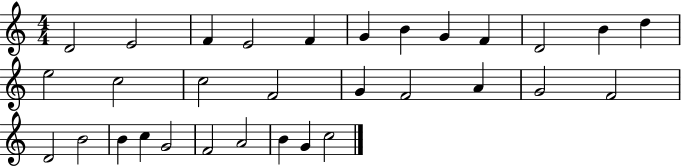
{
  \clef treble
  \numericTimeSignature
  \time 4/4
  \key c \major
  d'2 e'2 | f'4 e'2 f'4 | g'4 b'4 g'4 f'4 | d'2 b'4 d''4 | \break e''2 c''2 | c''2 f'2 | g'4 f'2 a'4 | g'2 f'2 | \break d'2 b'2 | b'4 c''4 g'2 | f'2 a'2 | b'4 g'4 c''2 | \break \bar "|."
}